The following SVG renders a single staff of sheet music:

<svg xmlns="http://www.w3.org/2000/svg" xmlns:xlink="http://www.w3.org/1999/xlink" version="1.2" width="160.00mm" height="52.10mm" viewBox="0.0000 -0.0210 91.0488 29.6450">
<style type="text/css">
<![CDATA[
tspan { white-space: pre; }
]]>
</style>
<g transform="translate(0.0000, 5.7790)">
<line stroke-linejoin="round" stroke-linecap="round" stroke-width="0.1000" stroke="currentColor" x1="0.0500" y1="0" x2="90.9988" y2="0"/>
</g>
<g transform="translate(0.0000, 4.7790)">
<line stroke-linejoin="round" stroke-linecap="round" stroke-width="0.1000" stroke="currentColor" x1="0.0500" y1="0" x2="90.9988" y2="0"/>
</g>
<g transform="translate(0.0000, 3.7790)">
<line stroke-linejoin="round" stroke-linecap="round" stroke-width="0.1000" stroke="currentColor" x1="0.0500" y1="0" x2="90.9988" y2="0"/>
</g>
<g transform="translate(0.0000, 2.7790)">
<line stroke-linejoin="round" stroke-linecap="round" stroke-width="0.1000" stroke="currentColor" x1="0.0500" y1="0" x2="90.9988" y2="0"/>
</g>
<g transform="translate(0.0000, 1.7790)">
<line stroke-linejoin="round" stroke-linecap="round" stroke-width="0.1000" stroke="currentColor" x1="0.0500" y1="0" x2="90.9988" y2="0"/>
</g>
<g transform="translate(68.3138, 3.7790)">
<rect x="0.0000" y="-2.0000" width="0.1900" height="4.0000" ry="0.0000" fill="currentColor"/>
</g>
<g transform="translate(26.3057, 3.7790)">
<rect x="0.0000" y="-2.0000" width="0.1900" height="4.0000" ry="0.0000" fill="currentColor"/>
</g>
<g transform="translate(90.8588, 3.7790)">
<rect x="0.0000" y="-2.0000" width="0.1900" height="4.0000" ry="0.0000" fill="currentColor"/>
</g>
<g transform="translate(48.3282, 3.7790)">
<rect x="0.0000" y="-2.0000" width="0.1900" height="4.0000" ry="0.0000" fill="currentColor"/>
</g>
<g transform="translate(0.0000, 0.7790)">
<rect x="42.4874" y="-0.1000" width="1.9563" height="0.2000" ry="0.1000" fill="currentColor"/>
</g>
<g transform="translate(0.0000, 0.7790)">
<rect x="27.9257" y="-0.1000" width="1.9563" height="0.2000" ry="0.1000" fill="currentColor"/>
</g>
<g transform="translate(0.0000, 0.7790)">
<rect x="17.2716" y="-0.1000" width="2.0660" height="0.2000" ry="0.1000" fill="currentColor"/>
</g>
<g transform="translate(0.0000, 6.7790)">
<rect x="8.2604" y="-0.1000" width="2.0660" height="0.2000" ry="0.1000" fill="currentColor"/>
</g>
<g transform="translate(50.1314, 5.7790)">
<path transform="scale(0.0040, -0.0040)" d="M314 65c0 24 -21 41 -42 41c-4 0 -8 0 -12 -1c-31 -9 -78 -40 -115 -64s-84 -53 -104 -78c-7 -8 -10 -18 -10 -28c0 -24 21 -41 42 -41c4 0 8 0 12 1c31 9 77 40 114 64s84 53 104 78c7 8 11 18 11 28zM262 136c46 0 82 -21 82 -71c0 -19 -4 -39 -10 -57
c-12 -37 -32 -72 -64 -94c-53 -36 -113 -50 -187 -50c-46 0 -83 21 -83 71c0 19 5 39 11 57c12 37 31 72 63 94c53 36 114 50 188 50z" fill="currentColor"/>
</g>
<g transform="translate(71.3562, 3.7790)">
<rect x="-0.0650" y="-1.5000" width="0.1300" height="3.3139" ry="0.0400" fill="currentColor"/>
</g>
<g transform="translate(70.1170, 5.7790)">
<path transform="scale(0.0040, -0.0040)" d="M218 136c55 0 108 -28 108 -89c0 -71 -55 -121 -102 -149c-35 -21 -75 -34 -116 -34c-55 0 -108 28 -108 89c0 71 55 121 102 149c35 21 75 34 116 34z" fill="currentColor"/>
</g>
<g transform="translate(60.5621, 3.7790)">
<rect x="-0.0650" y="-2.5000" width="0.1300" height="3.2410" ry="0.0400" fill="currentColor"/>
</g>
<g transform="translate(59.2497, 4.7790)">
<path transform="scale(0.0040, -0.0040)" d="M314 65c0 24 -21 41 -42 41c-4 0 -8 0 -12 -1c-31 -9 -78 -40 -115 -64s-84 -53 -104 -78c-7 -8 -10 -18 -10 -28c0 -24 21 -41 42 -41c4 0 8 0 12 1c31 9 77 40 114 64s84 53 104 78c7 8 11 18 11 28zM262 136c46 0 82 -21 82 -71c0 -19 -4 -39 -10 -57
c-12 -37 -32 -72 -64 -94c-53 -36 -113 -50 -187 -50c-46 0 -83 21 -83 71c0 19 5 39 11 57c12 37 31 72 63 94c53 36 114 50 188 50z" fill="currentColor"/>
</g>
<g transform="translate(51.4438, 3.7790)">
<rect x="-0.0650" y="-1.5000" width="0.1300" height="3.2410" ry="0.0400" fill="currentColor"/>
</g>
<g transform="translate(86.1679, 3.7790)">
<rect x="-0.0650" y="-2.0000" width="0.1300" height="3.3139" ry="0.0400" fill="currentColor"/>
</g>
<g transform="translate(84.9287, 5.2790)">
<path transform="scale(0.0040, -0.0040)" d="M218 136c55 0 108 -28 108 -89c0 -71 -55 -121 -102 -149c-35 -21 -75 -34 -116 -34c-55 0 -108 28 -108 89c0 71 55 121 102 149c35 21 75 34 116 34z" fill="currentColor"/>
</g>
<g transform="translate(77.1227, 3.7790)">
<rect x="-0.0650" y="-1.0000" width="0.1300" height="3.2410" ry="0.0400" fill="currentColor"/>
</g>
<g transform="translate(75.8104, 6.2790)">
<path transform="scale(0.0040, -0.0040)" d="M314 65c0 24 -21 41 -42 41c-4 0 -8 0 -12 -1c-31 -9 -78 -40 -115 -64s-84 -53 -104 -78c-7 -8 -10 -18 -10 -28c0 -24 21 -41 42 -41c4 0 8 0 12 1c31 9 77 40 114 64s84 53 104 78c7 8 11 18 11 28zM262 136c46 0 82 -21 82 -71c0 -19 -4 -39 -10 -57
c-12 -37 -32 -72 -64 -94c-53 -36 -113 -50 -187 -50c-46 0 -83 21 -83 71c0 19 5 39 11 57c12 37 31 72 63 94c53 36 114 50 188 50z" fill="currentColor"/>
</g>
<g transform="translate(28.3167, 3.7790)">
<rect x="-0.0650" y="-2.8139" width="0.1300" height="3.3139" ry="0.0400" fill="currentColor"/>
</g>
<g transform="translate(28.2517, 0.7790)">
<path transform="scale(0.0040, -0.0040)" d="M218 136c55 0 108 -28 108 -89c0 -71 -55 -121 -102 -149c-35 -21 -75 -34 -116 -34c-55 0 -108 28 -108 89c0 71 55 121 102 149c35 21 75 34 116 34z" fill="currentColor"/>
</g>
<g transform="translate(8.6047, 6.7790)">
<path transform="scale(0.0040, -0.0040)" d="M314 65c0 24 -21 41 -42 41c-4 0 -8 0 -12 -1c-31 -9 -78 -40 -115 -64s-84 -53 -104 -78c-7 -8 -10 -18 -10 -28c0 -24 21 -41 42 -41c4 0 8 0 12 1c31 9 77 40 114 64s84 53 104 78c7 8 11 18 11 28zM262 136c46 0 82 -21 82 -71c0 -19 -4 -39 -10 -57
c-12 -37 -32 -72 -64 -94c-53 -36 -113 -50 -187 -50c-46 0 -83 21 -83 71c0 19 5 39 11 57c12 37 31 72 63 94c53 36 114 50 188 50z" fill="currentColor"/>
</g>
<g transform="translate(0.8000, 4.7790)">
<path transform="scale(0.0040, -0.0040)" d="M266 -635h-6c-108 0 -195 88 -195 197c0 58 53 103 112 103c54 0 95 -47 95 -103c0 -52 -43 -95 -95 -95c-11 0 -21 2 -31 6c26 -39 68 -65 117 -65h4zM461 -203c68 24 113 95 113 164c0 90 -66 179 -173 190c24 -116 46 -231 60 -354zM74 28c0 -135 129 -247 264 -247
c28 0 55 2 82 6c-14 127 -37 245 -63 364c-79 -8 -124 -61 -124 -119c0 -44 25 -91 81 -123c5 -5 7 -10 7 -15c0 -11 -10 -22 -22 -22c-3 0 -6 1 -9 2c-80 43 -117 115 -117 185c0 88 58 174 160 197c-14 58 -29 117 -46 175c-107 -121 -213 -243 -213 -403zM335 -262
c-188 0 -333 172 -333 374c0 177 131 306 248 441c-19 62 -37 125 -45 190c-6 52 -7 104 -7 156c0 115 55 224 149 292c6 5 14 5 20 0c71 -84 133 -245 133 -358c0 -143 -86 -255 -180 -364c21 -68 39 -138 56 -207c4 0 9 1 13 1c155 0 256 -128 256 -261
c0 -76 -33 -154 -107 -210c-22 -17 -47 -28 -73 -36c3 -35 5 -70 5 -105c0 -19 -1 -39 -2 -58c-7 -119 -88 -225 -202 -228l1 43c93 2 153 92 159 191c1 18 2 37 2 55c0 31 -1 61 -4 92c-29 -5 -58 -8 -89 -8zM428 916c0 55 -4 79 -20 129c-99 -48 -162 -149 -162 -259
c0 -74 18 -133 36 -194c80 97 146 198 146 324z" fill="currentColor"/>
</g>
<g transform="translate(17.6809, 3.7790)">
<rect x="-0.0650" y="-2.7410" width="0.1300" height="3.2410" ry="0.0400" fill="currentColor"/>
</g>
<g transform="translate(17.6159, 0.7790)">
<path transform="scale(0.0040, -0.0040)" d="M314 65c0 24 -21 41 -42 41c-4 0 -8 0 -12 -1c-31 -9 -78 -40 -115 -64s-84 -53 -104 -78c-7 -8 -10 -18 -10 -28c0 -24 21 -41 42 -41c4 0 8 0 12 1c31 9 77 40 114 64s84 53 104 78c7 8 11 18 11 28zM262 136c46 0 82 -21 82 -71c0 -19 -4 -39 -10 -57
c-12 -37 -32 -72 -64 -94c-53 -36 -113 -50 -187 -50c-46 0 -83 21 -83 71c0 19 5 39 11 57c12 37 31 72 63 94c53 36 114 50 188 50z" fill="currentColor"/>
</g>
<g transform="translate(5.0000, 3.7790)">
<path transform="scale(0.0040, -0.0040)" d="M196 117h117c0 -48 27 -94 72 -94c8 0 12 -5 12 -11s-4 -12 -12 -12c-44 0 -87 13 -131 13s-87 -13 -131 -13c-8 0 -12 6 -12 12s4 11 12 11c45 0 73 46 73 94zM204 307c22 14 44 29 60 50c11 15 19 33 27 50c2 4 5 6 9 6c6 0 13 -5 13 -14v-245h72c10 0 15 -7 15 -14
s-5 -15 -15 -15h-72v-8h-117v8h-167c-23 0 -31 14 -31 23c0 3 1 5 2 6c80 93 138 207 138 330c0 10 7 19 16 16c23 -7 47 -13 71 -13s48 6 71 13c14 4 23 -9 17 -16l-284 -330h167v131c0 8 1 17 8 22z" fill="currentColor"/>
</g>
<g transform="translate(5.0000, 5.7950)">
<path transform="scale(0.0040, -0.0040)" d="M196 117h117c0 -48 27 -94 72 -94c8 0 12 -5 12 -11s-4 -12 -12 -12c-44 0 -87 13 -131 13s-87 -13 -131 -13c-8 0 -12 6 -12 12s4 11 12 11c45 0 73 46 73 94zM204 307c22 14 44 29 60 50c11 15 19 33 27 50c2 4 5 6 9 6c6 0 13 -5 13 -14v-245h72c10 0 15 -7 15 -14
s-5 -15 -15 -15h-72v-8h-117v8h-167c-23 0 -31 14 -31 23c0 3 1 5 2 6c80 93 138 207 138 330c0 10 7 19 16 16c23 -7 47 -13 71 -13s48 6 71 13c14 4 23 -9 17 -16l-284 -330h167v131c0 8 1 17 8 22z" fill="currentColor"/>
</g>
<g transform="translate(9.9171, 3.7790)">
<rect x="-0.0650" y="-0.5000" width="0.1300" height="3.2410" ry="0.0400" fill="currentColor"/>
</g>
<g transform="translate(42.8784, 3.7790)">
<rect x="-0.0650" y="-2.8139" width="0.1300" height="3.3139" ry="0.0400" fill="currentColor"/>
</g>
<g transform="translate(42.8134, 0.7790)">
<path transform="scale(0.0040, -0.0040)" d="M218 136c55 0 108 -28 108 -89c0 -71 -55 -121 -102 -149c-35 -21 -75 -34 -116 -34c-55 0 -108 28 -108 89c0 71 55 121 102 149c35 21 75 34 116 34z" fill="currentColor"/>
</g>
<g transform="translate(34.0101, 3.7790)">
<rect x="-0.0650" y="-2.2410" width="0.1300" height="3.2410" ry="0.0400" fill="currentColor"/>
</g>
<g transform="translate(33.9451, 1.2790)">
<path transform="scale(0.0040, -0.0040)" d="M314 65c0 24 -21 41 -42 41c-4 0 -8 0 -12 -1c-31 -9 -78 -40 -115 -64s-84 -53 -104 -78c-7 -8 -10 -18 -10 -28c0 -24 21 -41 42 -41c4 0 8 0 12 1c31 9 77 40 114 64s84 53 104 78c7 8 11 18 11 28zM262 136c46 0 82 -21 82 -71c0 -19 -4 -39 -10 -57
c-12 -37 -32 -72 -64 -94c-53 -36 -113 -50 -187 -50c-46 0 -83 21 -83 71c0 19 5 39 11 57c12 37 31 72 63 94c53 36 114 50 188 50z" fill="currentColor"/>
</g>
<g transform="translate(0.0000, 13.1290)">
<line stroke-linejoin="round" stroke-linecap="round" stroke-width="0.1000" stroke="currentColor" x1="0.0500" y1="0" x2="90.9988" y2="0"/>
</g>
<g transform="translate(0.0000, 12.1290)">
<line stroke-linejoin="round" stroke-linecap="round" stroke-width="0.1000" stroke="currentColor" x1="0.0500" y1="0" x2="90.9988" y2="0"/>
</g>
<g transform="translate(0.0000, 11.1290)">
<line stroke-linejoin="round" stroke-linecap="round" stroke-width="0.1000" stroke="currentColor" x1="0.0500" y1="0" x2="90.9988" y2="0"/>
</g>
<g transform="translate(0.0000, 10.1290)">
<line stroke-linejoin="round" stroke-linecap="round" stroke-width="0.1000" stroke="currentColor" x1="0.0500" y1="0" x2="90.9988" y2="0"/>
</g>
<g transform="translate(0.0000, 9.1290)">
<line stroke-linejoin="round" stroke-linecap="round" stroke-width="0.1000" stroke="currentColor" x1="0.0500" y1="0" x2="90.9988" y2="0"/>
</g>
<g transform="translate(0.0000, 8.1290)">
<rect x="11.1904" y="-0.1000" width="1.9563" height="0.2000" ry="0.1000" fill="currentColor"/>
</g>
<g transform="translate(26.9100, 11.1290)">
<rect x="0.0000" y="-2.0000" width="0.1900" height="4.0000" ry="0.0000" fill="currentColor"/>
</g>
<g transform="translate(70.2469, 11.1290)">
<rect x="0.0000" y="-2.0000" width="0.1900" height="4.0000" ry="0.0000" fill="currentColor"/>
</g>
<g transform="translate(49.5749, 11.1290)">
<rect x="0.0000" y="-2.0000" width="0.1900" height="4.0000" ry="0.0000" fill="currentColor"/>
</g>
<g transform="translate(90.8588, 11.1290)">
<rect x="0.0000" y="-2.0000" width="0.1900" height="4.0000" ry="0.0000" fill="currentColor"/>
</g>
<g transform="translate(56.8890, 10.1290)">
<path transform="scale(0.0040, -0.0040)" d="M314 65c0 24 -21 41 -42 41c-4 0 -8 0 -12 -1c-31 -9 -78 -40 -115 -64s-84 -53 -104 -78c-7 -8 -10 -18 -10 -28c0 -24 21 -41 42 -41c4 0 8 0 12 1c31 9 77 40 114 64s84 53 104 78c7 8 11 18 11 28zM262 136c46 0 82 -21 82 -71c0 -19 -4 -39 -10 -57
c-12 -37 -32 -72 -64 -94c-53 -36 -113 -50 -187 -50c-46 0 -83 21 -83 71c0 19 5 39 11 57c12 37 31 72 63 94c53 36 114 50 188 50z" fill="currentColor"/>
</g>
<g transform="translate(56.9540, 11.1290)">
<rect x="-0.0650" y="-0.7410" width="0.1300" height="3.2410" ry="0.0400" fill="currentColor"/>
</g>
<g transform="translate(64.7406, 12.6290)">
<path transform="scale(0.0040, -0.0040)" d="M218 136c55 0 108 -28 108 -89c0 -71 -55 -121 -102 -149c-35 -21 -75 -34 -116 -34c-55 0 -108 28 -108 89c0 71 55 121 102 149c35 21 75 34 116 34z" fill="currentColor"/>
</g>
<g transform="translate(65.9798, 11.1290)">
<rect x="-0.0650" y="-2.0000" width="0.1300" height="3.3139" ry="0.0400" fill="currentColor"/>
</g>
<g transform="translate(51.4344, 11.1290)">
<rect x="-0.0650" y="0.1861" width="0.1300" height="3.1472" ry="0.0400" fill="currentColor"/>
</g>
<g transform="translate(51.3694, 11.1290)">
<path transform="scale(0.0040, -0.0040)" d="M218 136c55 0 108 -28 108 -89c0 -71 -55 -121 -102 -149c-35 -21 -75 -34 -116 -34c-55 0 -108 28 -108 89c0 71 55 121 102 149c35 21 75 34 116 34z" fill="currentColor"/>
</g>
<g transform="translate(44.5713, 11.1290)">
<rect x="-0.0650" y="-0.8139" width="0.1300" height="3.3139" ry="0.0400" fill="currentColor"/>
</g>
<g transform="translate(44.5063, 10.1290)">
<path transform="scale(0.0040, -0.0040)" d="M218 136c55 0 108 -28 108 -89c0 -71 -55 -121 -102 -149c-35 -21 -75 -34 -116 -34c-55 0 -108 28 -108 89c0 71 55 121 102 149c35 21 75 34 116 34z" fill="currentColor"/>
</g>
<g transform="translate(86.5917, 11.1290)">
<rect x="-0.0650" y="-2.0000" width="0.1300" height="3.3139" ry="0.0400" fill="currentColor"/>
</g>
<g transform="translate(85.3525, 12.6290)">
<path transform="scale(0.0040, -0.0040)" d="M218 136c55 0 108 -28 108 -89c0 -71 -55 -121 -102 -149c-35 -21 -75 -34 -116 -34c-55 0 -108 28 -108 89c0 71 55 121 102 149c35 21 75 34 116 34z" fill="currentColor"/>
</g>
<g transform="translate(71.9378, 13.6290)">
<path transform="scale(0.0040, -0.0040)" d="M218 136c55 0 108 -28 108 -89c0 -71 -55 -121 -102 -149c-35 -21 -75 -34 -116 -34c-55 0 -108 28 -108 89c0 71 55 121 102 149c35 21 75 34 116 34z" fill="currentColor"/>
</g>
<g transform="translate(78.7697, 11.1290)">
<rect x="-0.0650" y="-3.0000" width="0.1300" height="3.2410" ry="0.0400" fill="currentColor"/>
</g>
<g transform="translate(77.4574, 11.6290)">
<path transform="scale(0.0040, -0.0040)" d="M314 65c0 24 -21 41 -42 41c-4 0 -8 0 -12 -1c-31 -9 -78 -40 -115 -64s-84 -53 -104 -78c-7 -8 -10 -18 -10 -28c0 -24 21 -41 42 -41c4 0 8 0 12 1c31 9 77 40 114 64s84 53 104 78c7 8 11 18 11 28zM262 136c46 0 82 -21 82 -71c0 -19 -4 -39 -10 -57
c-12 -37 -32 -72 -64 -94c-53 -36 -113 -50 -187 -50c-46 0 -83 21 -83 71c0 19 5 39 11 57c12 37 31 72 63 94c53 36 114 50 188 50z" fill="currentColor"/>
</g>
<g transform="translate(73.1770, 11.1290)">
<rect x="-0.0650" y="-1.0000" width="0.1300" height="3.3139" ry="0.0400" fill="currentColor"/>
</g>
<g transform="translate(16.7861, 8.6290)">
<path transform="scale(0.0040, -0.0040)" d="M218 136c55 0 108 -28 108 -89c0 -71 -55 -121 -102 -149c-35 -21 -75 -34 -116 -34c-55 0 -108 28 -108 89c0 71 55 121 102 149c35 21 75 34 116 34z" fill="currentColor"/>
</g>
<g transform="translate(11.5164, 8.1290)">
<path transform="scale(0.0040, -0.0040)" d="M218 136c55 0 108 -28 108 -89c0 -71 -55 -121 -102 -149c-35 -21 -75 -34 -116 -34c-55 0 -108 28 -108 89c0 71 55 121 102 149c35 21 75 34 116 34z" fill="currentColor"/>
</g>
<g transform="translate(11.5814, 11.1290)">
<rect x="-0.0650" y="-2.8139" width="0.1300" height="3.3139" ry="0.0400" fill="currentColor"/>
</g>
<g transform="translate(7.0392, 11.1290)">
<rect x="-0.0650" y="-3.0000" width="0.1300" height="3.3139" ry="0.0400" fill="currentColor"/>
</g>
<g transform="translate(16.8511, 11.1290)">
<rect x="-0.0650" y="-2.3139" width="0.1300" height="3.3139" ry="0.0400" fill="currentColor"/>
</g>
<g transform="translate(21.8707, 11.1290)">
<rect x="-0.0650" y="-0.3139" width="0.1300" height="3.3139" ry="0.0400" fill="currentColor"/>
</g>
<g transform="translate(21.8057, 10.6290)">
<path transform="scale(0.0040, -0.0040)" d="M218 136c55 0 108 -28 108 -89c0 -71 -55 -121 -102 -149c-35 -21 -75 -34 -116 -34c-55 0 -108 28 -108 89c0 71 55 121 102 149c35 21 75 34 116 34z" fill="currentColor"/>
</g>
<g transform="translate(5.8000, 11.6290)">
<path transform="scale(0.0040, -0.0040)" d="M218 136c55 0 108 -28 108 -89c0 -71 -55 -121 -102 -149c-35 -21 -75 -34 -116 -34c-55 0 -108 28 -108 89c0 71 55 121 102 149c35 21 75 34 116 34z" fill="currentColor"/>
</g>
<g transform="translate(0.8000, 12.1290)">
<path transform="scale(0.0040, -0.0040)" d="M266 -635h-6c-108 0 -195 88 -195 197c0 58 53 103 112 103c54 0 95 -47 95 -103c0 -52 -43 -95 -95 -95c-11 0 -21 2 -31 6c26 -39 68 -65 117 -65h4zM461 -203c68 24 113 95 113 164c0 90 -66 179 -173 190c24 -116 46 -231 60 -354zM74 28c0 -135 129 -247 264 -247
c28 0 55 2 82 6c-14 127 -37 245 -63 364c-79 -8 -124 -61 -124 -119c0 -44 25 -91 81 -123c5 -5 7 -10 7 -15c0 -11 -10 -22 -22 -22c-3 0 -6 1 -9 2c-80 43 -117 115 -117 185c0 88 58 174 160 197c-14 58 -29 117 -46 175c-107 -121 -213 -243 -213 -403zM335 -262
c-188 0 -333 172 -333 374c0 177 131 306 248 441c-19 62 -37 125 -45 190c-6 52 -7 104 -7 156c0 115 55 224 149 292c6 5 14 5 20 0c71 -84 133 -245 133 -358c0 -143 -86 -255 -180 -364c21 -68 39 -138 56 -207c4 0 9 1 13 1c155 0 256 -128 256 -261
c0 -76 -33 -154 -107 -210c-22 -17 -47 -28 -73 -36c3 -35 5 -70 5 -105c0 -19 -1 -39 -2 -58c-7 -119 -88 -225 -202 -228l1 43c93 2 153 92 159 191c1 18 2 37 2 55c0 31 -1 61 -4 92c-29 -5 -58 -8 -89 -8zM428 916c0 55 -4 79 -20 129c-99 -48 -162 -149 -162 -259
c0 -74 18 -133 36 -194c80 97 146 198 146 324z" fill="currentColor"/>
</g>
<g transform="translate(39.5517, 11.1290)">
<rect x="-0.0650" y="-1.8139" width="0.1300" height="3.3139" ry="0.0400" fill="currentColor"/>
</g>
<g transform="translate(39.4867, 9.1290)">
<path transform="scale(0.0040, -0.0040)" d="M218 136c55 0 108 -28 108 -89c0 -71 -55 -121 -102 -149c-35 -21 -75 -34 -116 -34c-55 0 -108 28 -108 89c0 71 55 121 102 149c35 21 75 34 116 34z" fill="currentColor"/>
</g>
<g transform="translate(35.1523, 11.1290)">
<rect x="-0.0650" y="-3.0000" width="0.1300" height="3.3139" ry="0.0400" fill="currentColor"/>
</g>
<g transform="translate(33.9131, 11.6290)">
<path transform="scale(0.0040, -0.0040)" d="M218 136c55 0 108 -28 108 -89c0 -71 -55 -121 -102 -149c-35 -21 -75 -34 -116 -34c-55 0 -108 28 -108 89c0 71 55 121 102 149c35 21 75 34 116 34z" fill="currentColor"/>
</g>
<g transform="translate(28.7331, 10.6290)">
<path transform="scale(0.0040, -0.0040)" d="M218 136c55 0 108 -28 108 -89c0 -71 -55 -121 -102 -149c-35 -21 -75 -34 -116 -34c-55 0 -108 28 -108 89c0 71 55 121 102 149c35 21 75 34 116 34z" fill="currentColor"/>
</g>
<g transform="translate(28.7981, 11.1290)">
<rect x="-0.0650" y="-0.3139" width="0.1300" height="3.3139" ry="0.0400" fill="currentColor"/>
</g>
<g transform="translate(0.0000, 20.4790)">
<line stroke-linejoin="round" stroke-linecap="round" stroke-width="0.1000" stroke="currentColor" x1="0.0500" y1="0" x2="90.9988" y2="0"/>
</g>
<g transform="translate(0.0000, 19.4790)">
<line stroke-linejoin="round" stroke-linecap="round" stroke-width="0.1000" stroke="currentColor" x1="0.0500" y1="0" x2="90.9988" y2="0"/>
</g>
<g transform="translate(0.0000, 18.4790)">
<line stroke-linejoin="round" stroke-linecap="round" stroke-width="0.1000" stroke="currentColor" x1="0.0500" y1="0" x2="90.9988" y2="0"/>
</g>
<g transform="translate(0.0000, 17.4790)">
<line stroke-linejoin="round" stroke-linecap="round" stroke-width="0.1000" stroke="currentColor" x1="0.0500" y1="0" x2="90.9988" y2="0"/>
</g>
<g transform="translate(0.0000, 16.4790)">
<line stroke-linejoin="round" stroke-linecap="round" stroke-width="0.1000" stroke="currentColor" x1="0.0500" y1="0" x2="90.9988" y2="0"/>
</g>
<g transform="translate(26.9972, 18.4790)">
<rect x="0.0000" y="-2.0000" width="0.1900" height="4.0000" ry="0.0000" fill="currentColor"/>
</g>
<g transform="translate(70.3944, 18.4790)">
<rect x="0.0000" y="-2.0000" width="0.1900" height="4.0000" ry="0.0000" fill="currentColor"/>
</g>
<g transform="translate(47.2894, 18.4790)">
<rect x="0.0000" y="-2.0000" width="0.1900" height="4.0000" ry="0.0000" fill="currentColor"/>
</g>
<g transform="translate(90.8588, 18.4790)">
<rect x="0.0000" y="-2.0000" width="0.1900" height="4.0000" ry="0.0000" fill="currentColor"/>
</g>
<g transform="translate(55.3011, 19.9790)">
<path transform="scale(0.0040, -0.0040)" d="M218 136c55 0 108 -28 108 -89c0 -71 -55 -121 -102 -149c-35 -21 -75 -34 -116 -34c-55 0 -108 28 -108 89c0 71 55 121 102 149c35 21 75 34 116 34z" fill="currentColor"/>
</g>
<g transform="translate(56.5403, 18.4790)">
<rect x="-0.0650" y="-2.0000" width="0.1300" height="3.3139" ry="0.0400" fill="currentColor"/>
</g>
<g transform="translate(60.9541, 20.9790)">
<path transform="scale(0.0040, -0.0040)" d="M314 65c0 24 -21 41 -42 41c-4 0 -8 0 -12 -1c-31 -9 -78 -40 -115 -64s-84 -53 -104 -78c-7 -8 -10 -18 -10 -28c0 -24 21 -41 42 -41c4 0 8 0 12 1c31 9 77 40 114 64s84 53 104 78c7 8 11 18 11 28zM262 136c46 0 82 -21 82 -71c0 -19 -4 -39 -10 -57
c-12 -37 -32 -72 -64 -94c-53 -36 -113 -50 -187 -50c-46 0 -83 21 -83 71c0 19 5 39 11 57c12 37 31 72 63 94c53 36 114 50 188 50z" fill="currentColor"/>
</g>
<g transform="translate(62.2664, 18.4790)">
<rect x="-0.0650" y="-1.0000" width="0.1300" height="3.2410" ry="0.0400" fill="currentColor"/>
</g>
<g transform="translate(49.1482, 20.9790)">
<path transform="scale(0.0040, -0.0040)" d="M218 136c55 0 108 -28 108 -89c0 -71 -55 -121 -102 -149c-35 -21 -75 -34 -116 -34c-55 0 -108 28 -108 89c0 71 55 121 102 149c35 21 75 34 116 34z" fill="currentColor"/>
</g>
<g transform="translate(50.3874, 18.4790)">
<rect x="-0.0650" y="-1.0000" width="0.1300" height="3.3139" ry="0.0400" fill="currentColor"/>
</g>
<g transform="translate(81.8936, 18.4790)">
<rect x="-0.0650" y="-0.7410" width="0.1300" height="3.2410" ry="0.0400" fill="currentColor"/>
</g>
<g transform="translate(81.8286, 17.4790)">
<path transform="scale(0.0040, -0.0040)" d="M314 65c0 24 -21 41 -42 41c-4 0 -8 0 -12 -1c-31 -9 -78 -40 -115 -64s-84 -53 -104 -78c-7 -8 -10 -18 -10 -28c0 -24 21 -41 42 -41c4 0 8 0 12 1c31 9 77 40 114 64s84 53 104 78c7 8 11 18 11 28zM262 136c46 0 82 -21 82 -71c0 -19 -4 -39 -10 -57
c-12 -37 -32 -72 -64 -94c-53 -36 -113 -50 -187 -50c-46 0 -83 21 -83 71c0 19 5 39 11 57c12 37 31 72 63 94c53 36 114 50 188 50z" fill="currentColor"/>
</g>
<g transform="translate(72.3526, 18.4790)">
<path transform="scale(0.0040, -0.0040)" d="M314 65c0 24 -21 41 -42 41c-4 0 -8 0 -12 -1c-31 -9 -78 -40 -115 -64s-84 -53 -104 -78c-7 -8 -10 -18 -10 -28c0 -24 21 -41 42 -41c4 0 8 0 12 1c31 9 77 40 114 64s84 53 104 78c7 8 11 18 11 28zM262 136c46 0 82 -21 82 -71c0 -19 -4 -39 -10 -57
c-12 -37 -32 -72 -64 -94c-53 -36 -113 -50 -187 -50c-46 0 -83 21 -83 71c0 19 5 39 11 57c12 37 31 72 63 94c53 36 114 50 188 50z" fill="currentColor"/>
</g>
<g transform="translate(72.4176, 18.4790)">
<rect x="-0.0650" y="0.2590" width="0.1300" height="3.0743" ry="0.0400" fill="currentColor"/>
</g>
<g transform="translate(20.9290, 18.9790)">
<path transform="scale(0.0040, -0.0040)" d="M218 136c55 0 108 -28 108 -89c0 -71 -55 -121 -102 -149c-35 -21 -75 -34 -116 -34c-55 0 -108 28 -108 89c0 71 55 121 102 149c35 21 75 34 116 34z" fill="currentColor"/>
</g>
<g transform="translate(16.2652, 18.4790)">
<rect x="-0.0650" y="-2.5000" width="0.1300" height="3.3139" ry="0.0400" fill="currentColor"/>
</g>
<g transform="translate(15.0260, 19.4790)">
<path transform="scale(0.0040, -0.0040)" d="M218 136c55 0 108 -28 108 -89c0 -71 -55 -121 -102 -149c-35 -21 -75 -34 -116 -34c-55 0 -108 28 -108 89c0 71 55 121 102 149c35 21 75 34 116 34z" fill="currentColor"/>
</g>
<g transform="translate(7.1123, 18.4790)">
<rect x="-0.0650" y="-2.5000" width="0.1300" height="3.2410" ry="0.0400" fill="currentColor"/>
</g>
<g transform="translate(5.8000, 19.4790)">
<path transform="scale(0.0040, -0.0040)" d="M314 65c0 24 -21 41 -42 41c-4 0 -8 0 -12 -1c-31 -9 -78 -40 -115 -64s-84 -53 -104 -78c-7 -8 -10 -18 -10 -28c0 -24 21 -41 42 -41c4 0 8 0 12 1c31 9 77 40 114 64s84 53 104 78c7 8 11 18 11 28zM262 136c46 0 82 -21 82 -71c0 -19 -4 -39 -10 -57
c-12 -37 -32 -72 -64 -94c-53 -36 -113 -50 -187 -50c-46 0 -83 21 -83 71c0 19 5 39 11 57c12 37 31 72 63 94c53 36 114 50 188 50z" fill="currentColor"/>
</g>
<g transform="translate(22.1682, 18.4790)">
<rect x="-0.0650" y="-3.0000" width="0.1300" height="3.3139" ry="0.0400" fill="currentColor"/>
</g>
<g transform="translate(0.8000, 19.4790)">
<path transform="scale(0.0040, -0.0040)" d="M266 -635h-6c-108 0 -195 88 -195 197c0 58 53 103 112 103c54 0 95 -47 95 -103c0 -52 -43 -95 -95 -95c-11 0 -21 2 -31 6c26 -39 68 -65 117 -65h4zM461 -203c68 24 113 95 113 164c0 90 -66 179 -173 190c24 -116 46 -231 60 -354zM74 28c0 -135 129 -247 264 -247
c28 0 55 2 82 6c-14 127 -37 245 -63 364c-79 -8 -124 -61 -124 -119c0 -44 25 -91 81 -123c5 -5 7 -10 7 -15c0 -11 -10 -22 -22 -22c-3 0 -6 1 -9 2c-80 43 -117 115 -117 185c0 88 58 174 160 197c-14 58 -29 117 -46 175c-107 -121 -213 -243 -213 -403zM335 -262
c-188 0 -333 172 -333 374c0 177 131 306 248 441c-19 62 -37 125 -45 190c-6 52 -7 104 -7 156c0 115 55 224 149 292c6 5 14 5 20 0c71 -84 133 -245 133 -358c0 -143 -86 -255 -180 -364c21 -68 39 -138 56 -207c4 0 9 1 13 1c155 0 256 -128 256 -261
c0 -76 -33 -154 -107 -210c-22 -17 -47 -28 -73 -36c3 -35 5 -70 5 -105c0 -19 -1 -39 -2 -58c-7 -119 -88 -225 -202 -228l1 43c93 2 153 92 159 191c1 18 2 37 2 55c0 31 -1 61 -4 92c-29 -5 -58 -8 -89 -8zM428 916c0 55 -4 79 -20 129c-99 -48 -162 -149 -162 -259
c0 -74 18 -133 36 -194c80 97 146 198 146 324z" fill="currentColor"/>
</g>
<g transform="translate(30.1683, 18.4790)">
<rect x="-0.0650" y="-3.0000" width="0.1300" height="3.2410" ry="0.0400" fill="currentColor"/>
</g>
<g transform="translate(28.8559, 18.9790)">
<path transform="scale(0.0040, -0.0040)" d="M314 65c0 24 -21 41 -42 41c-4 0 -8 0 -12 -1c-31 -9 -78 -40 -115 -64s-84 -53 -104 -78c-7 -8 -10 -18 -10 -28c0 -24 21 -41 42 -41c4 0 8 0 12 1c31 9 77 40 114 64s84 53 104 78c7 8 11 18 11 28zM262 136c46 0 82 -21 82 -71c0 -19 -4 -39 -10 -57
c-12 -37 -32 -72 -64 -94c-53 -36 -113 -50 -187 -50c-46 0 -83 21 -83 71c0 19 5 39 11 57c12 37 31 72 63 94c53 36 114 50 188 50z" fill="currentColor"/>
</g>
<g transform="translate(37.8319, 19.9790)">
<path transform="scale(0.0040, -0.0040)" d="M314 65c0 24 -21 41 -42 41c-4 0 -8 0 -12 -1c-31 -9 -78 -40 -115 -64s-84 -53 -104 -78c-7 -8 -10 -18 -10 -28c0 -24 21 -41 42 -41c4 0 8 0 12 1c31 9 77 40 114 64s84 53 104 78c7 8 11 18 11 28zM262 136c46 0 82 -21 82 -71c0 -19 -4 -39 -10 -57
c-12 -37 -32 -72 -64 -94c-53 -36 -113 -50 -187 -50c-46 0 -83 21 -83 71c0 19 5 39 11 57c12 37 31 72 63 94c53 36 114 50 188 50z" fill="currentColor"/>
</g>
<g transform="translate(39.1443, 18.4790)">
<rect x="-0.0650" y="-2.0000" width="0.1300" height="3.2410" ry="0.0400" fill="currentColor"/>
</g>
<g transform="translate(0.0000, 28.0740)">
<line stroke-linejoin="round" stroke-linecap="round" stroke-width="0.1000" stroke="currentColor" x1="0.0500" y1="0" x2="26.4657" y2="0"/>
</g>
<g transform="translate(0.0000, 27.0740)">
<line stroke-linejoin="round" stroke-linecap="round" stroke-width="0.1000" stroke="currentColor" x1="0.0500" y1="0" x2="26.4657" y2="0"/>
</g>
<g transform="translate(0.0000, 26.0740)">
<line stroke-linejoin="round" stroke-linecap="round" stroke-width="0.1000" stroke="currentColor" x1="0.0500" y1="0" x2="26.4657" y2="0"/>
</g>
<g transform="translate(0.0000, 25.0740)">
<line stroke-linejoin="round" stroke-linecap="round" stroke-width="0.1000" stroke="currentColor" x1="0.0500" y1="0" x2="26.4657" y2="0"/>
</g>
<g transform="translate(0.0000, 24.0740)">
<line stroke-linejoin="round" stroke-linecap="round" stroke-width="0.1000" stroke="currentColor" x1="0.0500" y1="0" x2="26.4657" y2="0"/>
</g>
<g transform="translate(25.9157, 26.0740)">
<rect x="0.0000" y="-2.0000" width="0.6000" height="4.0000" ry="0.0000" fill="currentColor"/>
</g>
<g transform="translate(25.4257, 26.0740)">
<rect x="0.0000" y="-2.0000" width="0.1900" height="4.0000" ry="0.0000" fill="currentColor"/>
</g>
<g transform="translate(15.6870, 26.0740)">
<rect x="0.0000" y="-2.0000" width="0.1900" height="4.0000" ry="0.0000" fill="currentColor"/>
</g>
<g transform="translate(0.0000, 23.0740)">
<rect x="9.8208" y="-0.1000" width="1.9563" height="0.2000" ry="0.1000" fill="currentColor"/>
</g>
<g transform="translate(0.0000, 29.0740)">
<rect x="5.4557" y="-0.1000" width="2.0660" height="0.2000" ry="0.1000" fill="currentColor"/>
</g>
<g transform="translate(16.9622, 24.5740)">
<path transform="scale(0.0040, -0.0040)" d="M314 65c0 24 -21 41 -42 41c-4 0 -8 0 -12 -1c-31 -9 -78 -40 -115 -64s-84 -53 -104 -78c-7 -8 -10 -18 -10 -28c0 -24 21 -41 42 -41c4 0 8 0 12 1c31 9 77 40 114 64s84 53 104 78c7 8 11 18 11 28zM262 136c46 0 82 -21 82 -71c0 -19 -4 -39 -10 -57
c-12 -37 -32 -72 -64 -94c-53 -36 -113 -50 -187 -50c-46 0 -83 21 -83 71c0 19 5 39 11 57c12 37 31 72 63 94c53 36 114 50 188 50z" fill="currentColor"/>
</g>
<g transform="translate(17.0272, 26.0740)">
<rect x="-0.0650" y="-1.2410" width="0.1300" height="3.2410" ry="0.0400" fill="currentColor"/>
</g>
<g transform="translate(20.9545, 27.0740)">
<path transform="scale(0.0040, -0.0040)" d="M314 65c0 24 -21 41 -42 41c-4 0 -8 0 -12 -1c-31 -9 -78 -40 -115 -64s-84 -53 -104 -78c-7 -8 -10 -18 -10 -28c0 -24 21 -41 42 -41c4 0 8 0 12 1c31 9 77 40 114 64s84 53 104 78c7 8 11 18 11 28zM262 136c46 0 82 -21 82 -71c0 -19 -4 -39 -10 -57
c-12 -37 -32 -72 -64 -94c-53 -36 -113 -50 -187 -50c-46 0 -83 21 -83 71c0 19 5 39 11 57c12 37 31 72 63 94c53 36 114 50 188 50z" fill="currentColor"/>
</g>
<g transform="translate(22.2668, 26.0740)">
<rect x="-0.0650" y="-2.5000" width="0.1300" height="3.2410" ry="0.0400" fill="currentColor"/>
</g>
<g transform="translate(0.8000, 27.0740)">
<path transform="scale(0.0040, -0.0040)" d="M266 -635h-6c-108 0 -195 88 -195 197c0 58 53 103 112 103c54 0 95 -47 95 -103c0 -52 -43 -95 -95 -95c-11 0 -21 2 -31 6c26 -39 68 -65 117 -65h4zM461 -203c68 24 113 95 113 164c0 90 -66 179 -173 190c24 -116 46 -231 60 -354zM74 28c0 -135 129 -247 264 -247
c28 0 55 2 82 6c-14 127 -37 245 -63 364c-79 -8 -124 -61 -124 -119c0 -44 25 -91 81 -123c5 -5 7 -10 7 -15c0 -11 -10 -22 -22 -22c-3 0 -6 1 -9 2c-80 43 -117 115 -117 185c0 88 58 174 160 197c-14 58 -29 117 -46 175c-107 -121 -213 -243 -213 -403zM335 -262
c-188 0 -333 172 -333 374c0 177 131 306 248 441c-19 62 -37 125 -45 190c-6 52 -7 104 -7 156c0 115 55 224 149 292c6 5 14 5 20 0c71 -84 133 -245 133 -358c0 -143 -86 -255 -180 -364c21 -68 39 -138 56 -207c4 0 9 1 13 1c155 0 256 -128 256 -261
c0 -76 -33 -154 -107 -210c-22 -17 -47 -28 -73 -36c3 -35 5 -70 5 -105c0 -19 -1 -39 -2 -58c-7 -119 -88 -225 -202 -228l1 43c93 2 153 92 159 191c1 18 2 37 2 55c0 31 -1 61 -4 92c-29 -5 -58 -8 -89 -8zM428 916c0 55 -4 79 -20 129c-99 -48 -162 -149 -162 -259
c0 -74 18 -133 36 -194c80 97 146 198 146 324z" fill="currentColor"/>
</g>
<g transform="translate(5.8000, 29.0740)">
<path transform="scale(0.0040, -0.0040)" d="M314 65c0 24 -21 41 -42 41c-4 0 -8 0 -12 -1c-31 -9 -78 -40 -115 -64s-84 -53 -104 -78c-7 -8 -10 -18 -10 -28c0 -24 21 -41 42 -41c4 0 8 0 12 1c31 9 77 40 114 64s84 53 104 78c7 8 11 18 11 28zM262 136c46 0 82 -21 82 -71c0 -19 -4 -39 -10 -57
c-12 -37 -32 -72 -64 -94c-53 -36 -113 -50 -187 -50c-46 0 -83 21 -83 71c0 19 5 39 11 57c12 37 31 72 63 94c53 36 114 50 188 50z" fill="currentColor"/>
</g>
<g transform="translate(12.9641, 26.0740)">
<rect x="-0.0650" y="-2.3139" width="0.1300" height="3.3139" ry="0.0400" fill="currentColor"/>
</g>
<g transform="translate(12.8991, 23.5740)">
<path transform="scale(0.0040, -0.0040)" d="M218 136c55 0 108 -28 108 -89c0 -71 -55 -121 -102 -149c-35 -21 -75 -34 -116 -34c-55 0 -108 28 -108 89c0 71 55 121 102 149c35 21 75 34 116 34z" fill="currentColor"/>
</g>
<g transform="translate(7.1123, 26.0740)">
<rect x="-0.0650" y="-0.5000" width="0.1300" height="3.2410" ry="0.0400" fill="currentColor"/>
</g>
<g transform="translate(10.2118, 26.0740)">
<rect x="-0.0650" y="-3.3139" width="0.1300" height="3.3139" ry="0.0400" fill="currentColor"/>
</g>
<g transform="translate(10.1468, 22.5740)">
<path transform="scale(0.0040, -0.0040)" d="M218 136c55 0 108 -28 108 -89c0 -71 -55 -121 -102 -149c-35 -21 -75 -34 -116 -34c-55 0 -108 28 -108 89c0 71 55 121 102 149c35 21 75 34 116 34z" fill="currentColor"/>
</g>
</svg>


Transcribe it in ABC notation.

X:1
T:
M:4/4
L:1/8
K:C
C4 a4 | a2 g4 a2 | E4 G4 | E2 D4 F2 |
A2 a2 g2 c2 | c2 A2 f2 d2 | B2 d4 F2 | D2 A4 F2 |
G4 G2 A2 | A4 F4 | D2 F2 D4 | B4 d4 |
C4 b2 g2 | e4 G4 |]